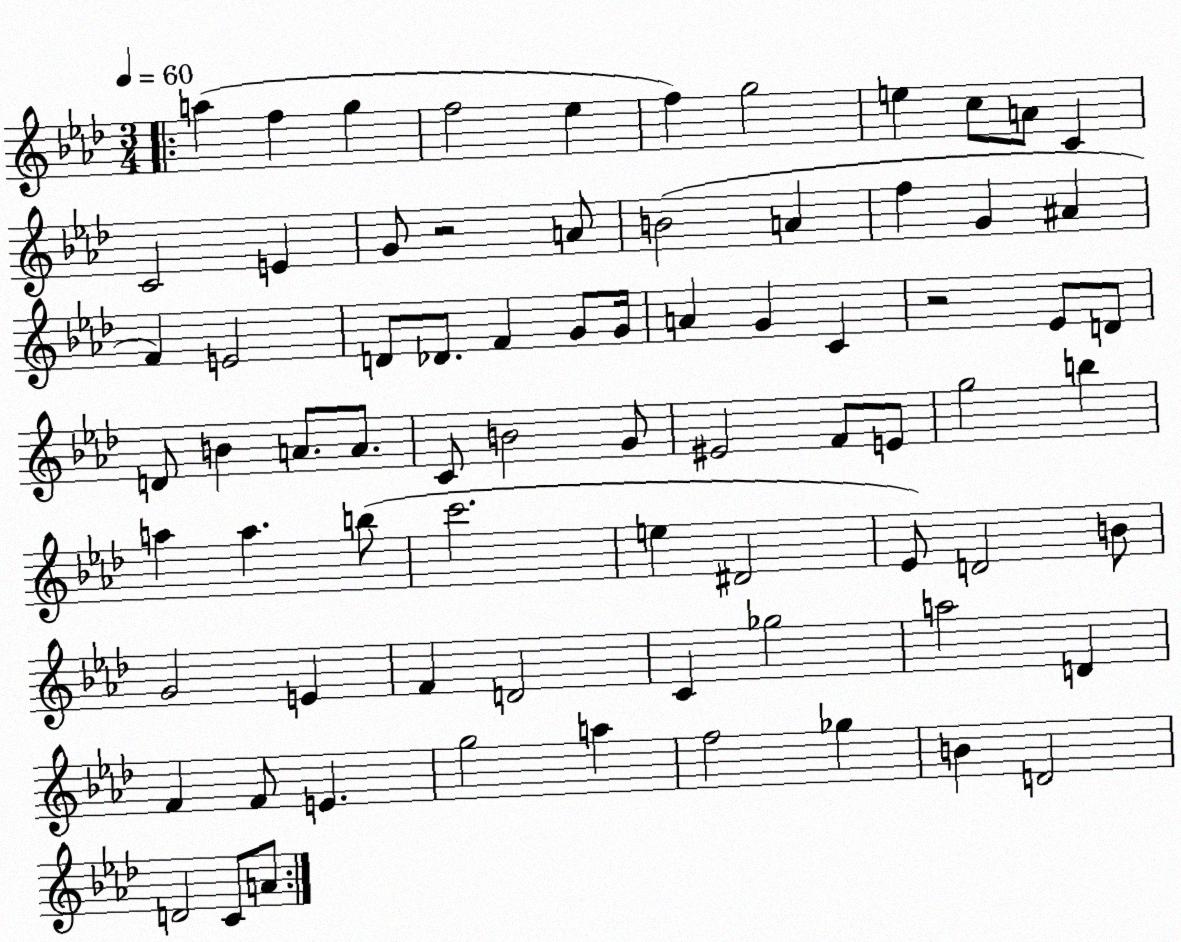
X:1
T:
M:3/4
L:1/8
Q:1/4=60
K:Ab
|: (=a2 f2 g2 | f4 e2 | f2) g4 | =e2 c =A C2 |
C4 =E2 | G z4 =A | (=B4 =A2 | f2 G2 ^A2 |
F2) =E4 | =D _D3/2 F2 G G/2 | =A2 G2 C2 | z4 E =D |
=D =B2 =A3/2 =A3/2 | C =B4 G | ^E4 F =E | g4 =b2 |
=a2 =a3 (=b | c'6 | =e2 ^D4 | E) =D4 =B |
G4 =E2 | F2 =D4 | C2 _g4 | =a4 =D2 |
F2 F =E3 | g4 =a2 | f4 _g2 | =B2 =D4 |
=D4 C =A :|